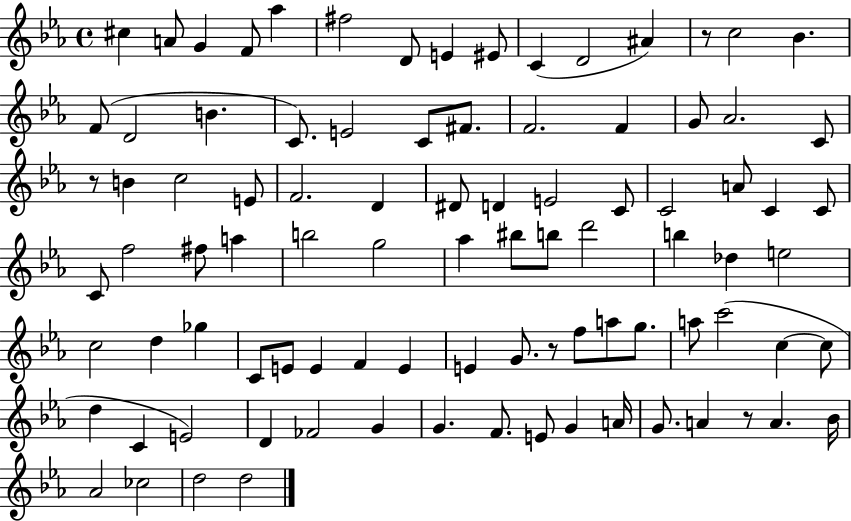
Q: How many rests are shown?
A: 4